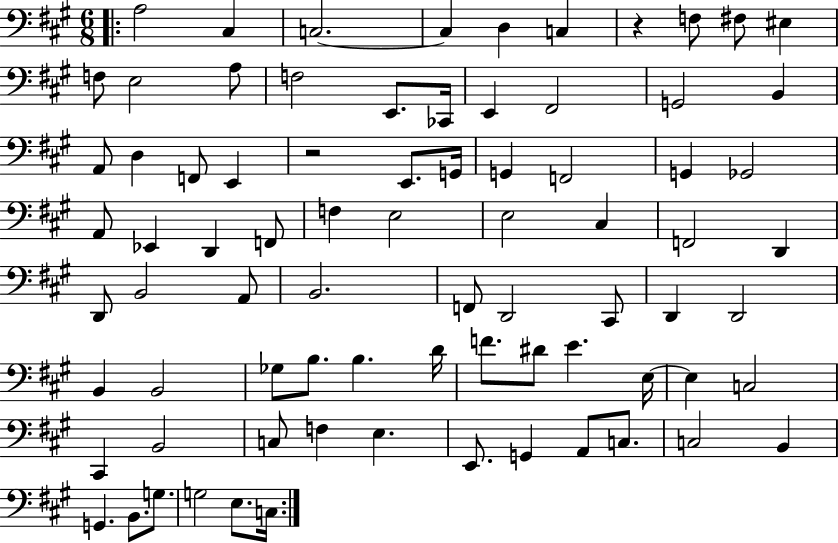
A3/h C#3/q C3/h. C3/q D3/q C3/q R/q F3/e F#3/e E#3/q F3/e E3/h A3/e F3/h E2/e. Cb2/s E2/q F#2/h G2/h B2/q A2/e D3/q F2/e E2/q R/h E2/e. G2/s G2/q F2/h G2/q Gb2/h A2/e Eb2/q D2/q F2/e F3/q E3/h E3/h C#3/q F2/h D2/q D2/e B2/h A2/e B2/h. F2/e D2/h C#2/e D2/q D2/h B2/q B2/h Gb3/e B3/e. B3/q. D4/s F4/e. D#4/e E4/q. E3/s E3/q C3/h C#2/q B2/h C3/e F3/q E3/q. E2/e. G2/q A2/e C3/e. C3/h B2/q G2/q. B2/e. G3/e. G3/h E3/e. C3/s